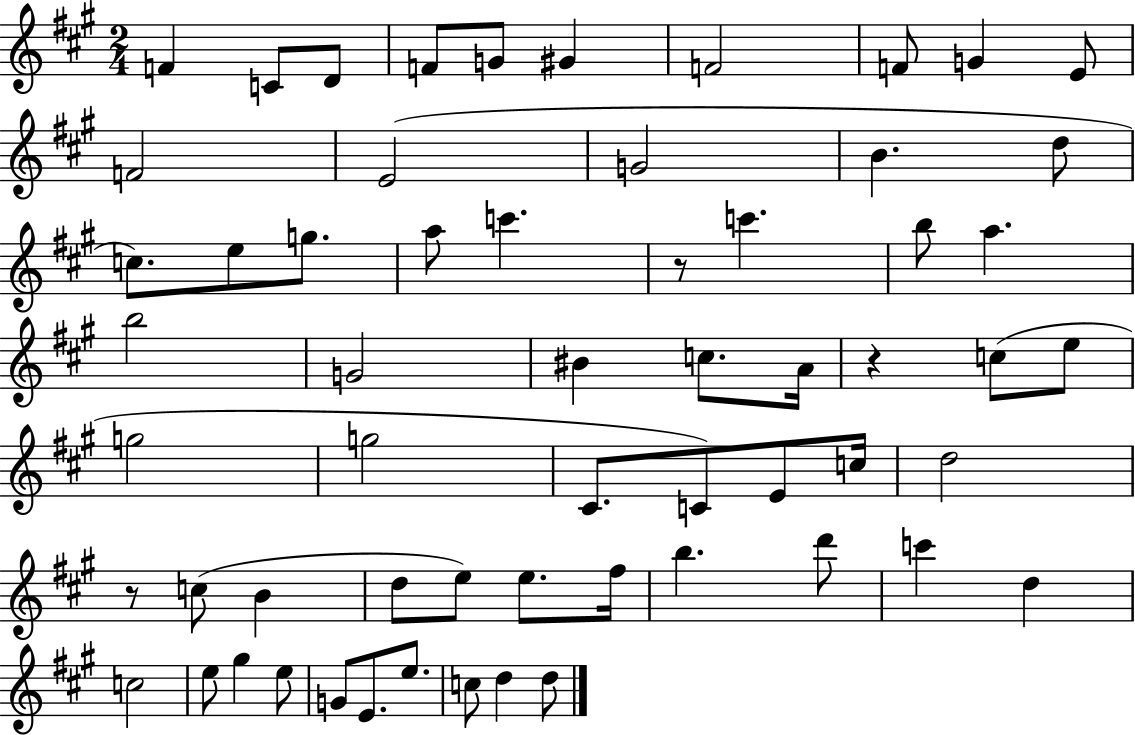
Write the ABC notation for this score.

X:1
T:
M:2/4
L:1/8
K:A
=F2 =C D | =F =G ^G2 | =F4 | =F =G2 E |
=F4 | (E4 | =G4 | B3 d |
=c3/2) e =g3/2 | a =c'3 | z =c'3 | b a3 |
b4 | =G4 | ^B2 =c3/2 A/2 | z2 (=c e |
=g4 | =g4 | C3/2 =C) E =c/2 | d4 |
z (=c B2 | d e) e3/2 f/2 | b3 d' | =c'2 d2 |
=c4 | e g2 e | =G E3/2 e3/2 | =c d2 d |]